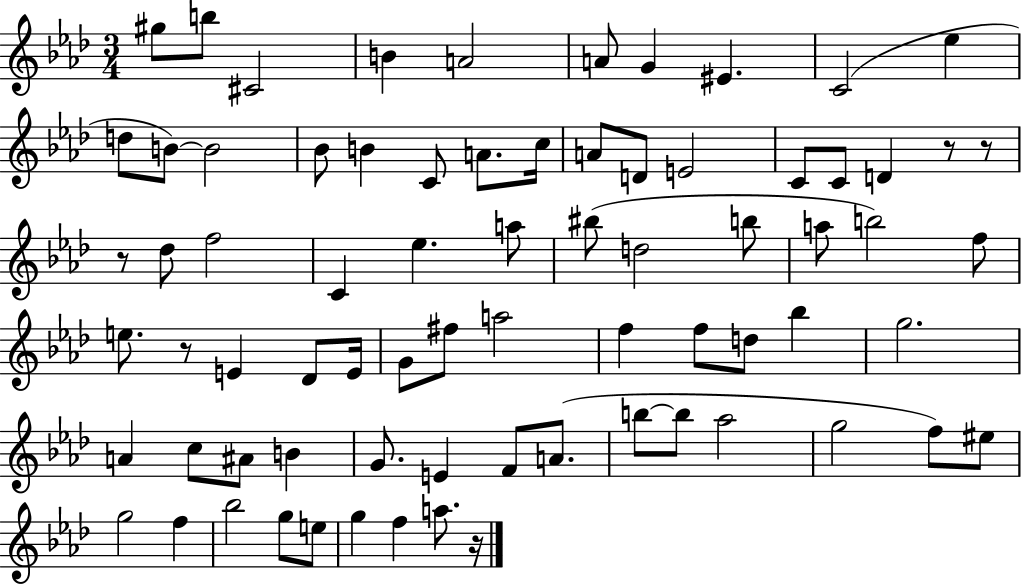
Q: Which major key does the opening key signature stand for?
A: Ab major